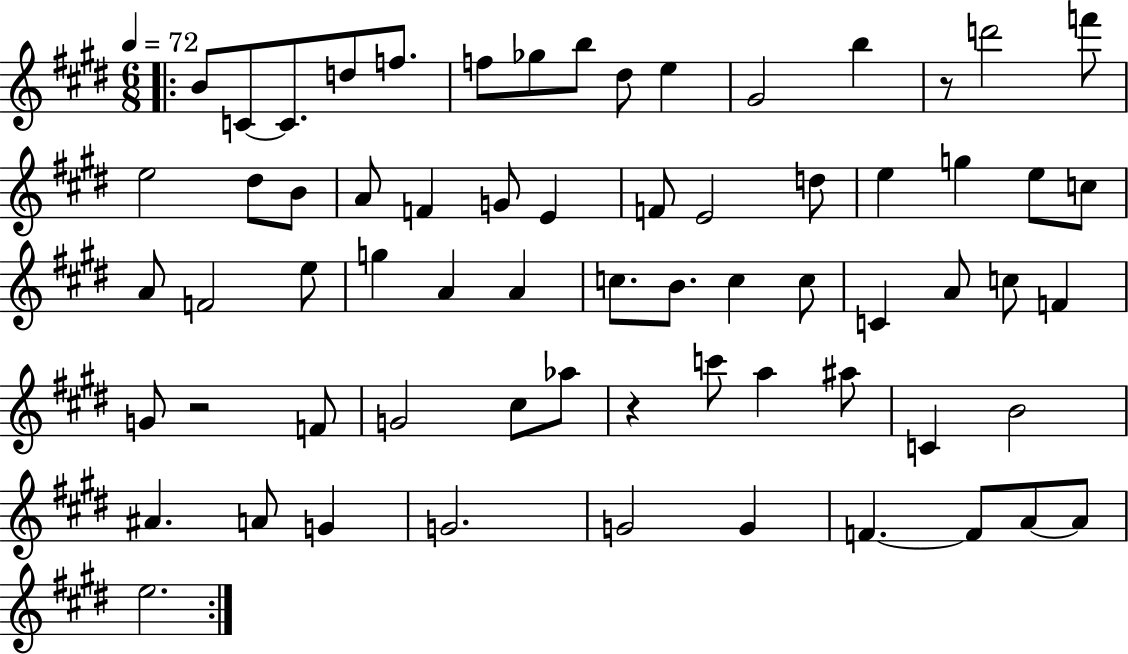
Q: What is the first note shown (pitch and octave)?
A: B4